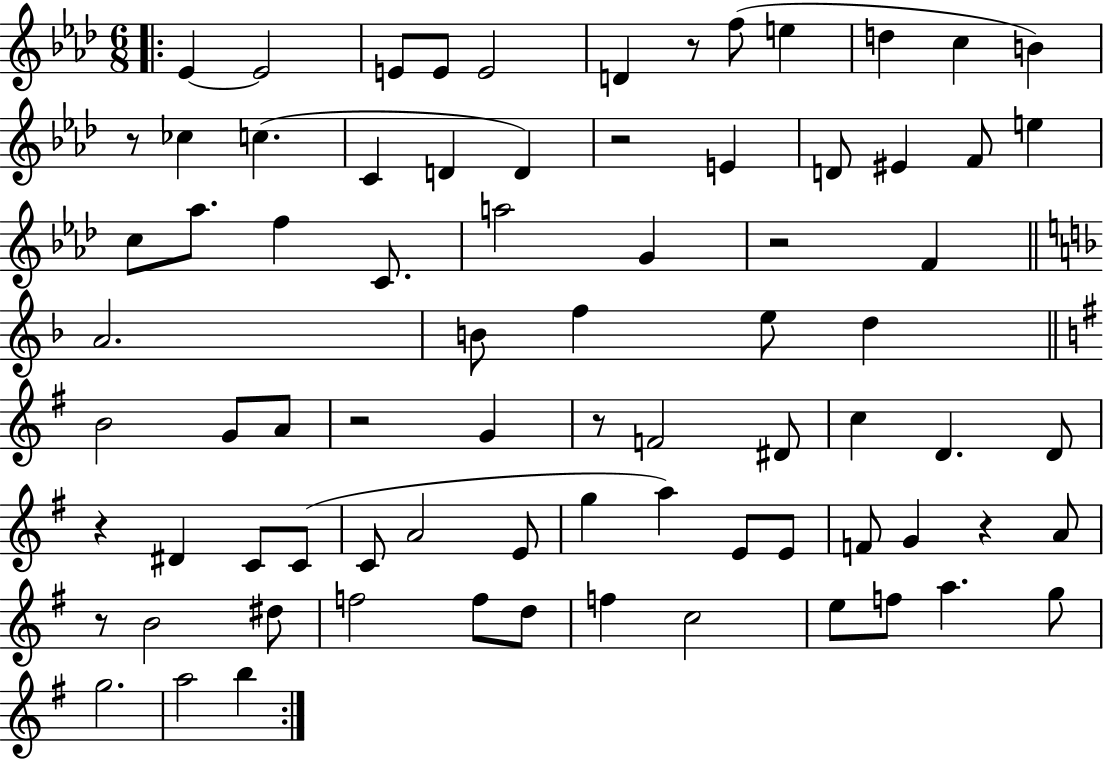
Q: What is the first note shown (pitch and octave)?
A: Eb4